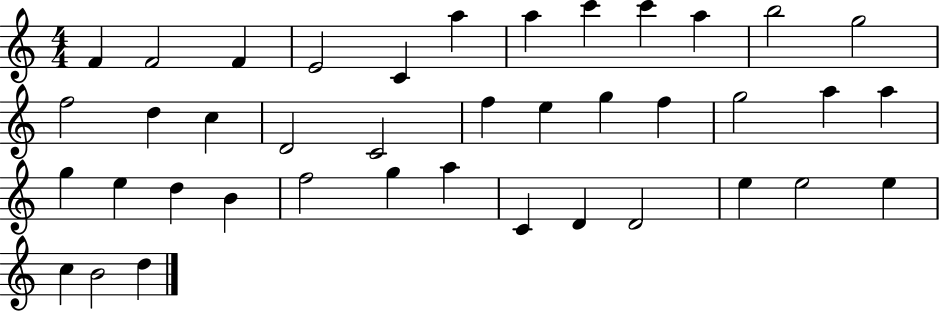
X:1
T:
M:4/4
L:1/8
K:C
F2 F4 F2 | E4 C2 a2 | a2 c'2 c'2 a2 | b4 g4 |
f4 d2 c2 | D4 C4 | f2 e2 g2 f2 | g4 a2 a2 |
g2 e2 d2 B2 | f4 g2 a2 | C2 D2 D4 | e2 e4 e2 |
c2 B4 d2 |]